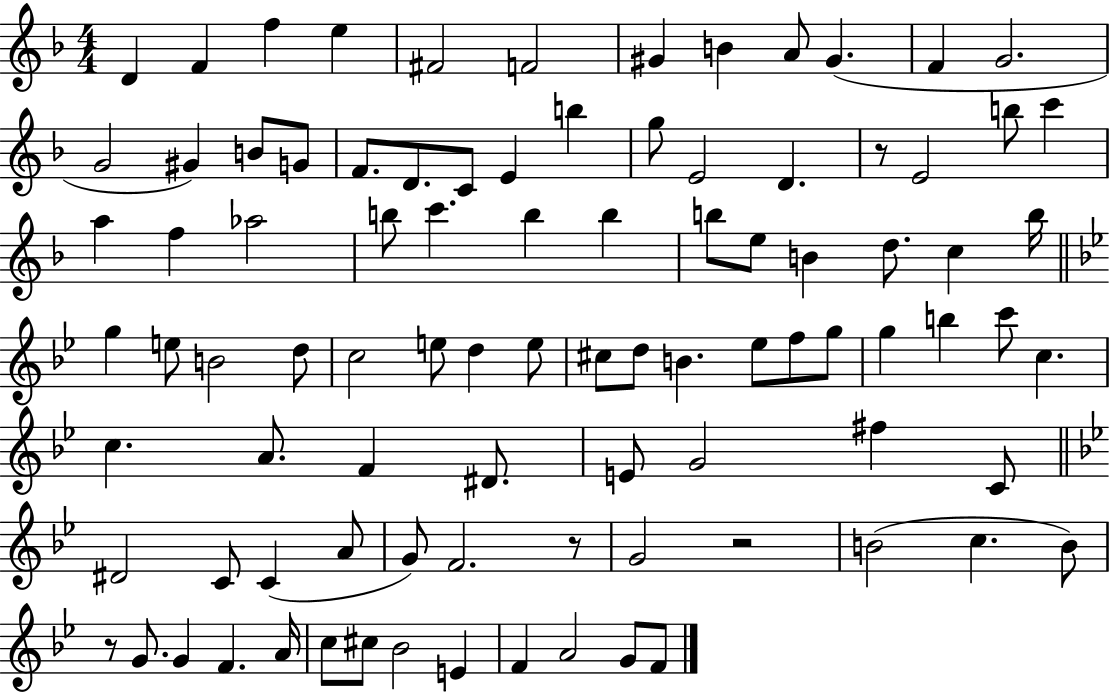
X:1
T:
M:4/4
L:1/8
K:F
D2 F2 f2 e2 | ^F4 =F4 | ^G2 =B2 A (^G3 | F2 G6 |
G4 ^G2) =B =G | F3/2 D3/2 C E2 =b2 | g E4 D3 | z E4 =b c'2 |
a2 f2 _a4 | =b c'3 =b2 =b2 | =b e =B2 d3/2 c2 =b/2 ||
K:Bb
g2 =e =B4 d | c4 =e d2 =e | ^c d =B3 e f g | g2 =b2 c' c3 |
c3 A3/2 F2 ^D3/2 | =E G4 ^f2 C ||
K:Bb
^D4 C (C2 A | G) F6 z | G4 z4 | (=B4 c3 =B) |
z G3/2 G2 F3 A/2 | c ^c B4 =E2 | F2 A4 G F |]